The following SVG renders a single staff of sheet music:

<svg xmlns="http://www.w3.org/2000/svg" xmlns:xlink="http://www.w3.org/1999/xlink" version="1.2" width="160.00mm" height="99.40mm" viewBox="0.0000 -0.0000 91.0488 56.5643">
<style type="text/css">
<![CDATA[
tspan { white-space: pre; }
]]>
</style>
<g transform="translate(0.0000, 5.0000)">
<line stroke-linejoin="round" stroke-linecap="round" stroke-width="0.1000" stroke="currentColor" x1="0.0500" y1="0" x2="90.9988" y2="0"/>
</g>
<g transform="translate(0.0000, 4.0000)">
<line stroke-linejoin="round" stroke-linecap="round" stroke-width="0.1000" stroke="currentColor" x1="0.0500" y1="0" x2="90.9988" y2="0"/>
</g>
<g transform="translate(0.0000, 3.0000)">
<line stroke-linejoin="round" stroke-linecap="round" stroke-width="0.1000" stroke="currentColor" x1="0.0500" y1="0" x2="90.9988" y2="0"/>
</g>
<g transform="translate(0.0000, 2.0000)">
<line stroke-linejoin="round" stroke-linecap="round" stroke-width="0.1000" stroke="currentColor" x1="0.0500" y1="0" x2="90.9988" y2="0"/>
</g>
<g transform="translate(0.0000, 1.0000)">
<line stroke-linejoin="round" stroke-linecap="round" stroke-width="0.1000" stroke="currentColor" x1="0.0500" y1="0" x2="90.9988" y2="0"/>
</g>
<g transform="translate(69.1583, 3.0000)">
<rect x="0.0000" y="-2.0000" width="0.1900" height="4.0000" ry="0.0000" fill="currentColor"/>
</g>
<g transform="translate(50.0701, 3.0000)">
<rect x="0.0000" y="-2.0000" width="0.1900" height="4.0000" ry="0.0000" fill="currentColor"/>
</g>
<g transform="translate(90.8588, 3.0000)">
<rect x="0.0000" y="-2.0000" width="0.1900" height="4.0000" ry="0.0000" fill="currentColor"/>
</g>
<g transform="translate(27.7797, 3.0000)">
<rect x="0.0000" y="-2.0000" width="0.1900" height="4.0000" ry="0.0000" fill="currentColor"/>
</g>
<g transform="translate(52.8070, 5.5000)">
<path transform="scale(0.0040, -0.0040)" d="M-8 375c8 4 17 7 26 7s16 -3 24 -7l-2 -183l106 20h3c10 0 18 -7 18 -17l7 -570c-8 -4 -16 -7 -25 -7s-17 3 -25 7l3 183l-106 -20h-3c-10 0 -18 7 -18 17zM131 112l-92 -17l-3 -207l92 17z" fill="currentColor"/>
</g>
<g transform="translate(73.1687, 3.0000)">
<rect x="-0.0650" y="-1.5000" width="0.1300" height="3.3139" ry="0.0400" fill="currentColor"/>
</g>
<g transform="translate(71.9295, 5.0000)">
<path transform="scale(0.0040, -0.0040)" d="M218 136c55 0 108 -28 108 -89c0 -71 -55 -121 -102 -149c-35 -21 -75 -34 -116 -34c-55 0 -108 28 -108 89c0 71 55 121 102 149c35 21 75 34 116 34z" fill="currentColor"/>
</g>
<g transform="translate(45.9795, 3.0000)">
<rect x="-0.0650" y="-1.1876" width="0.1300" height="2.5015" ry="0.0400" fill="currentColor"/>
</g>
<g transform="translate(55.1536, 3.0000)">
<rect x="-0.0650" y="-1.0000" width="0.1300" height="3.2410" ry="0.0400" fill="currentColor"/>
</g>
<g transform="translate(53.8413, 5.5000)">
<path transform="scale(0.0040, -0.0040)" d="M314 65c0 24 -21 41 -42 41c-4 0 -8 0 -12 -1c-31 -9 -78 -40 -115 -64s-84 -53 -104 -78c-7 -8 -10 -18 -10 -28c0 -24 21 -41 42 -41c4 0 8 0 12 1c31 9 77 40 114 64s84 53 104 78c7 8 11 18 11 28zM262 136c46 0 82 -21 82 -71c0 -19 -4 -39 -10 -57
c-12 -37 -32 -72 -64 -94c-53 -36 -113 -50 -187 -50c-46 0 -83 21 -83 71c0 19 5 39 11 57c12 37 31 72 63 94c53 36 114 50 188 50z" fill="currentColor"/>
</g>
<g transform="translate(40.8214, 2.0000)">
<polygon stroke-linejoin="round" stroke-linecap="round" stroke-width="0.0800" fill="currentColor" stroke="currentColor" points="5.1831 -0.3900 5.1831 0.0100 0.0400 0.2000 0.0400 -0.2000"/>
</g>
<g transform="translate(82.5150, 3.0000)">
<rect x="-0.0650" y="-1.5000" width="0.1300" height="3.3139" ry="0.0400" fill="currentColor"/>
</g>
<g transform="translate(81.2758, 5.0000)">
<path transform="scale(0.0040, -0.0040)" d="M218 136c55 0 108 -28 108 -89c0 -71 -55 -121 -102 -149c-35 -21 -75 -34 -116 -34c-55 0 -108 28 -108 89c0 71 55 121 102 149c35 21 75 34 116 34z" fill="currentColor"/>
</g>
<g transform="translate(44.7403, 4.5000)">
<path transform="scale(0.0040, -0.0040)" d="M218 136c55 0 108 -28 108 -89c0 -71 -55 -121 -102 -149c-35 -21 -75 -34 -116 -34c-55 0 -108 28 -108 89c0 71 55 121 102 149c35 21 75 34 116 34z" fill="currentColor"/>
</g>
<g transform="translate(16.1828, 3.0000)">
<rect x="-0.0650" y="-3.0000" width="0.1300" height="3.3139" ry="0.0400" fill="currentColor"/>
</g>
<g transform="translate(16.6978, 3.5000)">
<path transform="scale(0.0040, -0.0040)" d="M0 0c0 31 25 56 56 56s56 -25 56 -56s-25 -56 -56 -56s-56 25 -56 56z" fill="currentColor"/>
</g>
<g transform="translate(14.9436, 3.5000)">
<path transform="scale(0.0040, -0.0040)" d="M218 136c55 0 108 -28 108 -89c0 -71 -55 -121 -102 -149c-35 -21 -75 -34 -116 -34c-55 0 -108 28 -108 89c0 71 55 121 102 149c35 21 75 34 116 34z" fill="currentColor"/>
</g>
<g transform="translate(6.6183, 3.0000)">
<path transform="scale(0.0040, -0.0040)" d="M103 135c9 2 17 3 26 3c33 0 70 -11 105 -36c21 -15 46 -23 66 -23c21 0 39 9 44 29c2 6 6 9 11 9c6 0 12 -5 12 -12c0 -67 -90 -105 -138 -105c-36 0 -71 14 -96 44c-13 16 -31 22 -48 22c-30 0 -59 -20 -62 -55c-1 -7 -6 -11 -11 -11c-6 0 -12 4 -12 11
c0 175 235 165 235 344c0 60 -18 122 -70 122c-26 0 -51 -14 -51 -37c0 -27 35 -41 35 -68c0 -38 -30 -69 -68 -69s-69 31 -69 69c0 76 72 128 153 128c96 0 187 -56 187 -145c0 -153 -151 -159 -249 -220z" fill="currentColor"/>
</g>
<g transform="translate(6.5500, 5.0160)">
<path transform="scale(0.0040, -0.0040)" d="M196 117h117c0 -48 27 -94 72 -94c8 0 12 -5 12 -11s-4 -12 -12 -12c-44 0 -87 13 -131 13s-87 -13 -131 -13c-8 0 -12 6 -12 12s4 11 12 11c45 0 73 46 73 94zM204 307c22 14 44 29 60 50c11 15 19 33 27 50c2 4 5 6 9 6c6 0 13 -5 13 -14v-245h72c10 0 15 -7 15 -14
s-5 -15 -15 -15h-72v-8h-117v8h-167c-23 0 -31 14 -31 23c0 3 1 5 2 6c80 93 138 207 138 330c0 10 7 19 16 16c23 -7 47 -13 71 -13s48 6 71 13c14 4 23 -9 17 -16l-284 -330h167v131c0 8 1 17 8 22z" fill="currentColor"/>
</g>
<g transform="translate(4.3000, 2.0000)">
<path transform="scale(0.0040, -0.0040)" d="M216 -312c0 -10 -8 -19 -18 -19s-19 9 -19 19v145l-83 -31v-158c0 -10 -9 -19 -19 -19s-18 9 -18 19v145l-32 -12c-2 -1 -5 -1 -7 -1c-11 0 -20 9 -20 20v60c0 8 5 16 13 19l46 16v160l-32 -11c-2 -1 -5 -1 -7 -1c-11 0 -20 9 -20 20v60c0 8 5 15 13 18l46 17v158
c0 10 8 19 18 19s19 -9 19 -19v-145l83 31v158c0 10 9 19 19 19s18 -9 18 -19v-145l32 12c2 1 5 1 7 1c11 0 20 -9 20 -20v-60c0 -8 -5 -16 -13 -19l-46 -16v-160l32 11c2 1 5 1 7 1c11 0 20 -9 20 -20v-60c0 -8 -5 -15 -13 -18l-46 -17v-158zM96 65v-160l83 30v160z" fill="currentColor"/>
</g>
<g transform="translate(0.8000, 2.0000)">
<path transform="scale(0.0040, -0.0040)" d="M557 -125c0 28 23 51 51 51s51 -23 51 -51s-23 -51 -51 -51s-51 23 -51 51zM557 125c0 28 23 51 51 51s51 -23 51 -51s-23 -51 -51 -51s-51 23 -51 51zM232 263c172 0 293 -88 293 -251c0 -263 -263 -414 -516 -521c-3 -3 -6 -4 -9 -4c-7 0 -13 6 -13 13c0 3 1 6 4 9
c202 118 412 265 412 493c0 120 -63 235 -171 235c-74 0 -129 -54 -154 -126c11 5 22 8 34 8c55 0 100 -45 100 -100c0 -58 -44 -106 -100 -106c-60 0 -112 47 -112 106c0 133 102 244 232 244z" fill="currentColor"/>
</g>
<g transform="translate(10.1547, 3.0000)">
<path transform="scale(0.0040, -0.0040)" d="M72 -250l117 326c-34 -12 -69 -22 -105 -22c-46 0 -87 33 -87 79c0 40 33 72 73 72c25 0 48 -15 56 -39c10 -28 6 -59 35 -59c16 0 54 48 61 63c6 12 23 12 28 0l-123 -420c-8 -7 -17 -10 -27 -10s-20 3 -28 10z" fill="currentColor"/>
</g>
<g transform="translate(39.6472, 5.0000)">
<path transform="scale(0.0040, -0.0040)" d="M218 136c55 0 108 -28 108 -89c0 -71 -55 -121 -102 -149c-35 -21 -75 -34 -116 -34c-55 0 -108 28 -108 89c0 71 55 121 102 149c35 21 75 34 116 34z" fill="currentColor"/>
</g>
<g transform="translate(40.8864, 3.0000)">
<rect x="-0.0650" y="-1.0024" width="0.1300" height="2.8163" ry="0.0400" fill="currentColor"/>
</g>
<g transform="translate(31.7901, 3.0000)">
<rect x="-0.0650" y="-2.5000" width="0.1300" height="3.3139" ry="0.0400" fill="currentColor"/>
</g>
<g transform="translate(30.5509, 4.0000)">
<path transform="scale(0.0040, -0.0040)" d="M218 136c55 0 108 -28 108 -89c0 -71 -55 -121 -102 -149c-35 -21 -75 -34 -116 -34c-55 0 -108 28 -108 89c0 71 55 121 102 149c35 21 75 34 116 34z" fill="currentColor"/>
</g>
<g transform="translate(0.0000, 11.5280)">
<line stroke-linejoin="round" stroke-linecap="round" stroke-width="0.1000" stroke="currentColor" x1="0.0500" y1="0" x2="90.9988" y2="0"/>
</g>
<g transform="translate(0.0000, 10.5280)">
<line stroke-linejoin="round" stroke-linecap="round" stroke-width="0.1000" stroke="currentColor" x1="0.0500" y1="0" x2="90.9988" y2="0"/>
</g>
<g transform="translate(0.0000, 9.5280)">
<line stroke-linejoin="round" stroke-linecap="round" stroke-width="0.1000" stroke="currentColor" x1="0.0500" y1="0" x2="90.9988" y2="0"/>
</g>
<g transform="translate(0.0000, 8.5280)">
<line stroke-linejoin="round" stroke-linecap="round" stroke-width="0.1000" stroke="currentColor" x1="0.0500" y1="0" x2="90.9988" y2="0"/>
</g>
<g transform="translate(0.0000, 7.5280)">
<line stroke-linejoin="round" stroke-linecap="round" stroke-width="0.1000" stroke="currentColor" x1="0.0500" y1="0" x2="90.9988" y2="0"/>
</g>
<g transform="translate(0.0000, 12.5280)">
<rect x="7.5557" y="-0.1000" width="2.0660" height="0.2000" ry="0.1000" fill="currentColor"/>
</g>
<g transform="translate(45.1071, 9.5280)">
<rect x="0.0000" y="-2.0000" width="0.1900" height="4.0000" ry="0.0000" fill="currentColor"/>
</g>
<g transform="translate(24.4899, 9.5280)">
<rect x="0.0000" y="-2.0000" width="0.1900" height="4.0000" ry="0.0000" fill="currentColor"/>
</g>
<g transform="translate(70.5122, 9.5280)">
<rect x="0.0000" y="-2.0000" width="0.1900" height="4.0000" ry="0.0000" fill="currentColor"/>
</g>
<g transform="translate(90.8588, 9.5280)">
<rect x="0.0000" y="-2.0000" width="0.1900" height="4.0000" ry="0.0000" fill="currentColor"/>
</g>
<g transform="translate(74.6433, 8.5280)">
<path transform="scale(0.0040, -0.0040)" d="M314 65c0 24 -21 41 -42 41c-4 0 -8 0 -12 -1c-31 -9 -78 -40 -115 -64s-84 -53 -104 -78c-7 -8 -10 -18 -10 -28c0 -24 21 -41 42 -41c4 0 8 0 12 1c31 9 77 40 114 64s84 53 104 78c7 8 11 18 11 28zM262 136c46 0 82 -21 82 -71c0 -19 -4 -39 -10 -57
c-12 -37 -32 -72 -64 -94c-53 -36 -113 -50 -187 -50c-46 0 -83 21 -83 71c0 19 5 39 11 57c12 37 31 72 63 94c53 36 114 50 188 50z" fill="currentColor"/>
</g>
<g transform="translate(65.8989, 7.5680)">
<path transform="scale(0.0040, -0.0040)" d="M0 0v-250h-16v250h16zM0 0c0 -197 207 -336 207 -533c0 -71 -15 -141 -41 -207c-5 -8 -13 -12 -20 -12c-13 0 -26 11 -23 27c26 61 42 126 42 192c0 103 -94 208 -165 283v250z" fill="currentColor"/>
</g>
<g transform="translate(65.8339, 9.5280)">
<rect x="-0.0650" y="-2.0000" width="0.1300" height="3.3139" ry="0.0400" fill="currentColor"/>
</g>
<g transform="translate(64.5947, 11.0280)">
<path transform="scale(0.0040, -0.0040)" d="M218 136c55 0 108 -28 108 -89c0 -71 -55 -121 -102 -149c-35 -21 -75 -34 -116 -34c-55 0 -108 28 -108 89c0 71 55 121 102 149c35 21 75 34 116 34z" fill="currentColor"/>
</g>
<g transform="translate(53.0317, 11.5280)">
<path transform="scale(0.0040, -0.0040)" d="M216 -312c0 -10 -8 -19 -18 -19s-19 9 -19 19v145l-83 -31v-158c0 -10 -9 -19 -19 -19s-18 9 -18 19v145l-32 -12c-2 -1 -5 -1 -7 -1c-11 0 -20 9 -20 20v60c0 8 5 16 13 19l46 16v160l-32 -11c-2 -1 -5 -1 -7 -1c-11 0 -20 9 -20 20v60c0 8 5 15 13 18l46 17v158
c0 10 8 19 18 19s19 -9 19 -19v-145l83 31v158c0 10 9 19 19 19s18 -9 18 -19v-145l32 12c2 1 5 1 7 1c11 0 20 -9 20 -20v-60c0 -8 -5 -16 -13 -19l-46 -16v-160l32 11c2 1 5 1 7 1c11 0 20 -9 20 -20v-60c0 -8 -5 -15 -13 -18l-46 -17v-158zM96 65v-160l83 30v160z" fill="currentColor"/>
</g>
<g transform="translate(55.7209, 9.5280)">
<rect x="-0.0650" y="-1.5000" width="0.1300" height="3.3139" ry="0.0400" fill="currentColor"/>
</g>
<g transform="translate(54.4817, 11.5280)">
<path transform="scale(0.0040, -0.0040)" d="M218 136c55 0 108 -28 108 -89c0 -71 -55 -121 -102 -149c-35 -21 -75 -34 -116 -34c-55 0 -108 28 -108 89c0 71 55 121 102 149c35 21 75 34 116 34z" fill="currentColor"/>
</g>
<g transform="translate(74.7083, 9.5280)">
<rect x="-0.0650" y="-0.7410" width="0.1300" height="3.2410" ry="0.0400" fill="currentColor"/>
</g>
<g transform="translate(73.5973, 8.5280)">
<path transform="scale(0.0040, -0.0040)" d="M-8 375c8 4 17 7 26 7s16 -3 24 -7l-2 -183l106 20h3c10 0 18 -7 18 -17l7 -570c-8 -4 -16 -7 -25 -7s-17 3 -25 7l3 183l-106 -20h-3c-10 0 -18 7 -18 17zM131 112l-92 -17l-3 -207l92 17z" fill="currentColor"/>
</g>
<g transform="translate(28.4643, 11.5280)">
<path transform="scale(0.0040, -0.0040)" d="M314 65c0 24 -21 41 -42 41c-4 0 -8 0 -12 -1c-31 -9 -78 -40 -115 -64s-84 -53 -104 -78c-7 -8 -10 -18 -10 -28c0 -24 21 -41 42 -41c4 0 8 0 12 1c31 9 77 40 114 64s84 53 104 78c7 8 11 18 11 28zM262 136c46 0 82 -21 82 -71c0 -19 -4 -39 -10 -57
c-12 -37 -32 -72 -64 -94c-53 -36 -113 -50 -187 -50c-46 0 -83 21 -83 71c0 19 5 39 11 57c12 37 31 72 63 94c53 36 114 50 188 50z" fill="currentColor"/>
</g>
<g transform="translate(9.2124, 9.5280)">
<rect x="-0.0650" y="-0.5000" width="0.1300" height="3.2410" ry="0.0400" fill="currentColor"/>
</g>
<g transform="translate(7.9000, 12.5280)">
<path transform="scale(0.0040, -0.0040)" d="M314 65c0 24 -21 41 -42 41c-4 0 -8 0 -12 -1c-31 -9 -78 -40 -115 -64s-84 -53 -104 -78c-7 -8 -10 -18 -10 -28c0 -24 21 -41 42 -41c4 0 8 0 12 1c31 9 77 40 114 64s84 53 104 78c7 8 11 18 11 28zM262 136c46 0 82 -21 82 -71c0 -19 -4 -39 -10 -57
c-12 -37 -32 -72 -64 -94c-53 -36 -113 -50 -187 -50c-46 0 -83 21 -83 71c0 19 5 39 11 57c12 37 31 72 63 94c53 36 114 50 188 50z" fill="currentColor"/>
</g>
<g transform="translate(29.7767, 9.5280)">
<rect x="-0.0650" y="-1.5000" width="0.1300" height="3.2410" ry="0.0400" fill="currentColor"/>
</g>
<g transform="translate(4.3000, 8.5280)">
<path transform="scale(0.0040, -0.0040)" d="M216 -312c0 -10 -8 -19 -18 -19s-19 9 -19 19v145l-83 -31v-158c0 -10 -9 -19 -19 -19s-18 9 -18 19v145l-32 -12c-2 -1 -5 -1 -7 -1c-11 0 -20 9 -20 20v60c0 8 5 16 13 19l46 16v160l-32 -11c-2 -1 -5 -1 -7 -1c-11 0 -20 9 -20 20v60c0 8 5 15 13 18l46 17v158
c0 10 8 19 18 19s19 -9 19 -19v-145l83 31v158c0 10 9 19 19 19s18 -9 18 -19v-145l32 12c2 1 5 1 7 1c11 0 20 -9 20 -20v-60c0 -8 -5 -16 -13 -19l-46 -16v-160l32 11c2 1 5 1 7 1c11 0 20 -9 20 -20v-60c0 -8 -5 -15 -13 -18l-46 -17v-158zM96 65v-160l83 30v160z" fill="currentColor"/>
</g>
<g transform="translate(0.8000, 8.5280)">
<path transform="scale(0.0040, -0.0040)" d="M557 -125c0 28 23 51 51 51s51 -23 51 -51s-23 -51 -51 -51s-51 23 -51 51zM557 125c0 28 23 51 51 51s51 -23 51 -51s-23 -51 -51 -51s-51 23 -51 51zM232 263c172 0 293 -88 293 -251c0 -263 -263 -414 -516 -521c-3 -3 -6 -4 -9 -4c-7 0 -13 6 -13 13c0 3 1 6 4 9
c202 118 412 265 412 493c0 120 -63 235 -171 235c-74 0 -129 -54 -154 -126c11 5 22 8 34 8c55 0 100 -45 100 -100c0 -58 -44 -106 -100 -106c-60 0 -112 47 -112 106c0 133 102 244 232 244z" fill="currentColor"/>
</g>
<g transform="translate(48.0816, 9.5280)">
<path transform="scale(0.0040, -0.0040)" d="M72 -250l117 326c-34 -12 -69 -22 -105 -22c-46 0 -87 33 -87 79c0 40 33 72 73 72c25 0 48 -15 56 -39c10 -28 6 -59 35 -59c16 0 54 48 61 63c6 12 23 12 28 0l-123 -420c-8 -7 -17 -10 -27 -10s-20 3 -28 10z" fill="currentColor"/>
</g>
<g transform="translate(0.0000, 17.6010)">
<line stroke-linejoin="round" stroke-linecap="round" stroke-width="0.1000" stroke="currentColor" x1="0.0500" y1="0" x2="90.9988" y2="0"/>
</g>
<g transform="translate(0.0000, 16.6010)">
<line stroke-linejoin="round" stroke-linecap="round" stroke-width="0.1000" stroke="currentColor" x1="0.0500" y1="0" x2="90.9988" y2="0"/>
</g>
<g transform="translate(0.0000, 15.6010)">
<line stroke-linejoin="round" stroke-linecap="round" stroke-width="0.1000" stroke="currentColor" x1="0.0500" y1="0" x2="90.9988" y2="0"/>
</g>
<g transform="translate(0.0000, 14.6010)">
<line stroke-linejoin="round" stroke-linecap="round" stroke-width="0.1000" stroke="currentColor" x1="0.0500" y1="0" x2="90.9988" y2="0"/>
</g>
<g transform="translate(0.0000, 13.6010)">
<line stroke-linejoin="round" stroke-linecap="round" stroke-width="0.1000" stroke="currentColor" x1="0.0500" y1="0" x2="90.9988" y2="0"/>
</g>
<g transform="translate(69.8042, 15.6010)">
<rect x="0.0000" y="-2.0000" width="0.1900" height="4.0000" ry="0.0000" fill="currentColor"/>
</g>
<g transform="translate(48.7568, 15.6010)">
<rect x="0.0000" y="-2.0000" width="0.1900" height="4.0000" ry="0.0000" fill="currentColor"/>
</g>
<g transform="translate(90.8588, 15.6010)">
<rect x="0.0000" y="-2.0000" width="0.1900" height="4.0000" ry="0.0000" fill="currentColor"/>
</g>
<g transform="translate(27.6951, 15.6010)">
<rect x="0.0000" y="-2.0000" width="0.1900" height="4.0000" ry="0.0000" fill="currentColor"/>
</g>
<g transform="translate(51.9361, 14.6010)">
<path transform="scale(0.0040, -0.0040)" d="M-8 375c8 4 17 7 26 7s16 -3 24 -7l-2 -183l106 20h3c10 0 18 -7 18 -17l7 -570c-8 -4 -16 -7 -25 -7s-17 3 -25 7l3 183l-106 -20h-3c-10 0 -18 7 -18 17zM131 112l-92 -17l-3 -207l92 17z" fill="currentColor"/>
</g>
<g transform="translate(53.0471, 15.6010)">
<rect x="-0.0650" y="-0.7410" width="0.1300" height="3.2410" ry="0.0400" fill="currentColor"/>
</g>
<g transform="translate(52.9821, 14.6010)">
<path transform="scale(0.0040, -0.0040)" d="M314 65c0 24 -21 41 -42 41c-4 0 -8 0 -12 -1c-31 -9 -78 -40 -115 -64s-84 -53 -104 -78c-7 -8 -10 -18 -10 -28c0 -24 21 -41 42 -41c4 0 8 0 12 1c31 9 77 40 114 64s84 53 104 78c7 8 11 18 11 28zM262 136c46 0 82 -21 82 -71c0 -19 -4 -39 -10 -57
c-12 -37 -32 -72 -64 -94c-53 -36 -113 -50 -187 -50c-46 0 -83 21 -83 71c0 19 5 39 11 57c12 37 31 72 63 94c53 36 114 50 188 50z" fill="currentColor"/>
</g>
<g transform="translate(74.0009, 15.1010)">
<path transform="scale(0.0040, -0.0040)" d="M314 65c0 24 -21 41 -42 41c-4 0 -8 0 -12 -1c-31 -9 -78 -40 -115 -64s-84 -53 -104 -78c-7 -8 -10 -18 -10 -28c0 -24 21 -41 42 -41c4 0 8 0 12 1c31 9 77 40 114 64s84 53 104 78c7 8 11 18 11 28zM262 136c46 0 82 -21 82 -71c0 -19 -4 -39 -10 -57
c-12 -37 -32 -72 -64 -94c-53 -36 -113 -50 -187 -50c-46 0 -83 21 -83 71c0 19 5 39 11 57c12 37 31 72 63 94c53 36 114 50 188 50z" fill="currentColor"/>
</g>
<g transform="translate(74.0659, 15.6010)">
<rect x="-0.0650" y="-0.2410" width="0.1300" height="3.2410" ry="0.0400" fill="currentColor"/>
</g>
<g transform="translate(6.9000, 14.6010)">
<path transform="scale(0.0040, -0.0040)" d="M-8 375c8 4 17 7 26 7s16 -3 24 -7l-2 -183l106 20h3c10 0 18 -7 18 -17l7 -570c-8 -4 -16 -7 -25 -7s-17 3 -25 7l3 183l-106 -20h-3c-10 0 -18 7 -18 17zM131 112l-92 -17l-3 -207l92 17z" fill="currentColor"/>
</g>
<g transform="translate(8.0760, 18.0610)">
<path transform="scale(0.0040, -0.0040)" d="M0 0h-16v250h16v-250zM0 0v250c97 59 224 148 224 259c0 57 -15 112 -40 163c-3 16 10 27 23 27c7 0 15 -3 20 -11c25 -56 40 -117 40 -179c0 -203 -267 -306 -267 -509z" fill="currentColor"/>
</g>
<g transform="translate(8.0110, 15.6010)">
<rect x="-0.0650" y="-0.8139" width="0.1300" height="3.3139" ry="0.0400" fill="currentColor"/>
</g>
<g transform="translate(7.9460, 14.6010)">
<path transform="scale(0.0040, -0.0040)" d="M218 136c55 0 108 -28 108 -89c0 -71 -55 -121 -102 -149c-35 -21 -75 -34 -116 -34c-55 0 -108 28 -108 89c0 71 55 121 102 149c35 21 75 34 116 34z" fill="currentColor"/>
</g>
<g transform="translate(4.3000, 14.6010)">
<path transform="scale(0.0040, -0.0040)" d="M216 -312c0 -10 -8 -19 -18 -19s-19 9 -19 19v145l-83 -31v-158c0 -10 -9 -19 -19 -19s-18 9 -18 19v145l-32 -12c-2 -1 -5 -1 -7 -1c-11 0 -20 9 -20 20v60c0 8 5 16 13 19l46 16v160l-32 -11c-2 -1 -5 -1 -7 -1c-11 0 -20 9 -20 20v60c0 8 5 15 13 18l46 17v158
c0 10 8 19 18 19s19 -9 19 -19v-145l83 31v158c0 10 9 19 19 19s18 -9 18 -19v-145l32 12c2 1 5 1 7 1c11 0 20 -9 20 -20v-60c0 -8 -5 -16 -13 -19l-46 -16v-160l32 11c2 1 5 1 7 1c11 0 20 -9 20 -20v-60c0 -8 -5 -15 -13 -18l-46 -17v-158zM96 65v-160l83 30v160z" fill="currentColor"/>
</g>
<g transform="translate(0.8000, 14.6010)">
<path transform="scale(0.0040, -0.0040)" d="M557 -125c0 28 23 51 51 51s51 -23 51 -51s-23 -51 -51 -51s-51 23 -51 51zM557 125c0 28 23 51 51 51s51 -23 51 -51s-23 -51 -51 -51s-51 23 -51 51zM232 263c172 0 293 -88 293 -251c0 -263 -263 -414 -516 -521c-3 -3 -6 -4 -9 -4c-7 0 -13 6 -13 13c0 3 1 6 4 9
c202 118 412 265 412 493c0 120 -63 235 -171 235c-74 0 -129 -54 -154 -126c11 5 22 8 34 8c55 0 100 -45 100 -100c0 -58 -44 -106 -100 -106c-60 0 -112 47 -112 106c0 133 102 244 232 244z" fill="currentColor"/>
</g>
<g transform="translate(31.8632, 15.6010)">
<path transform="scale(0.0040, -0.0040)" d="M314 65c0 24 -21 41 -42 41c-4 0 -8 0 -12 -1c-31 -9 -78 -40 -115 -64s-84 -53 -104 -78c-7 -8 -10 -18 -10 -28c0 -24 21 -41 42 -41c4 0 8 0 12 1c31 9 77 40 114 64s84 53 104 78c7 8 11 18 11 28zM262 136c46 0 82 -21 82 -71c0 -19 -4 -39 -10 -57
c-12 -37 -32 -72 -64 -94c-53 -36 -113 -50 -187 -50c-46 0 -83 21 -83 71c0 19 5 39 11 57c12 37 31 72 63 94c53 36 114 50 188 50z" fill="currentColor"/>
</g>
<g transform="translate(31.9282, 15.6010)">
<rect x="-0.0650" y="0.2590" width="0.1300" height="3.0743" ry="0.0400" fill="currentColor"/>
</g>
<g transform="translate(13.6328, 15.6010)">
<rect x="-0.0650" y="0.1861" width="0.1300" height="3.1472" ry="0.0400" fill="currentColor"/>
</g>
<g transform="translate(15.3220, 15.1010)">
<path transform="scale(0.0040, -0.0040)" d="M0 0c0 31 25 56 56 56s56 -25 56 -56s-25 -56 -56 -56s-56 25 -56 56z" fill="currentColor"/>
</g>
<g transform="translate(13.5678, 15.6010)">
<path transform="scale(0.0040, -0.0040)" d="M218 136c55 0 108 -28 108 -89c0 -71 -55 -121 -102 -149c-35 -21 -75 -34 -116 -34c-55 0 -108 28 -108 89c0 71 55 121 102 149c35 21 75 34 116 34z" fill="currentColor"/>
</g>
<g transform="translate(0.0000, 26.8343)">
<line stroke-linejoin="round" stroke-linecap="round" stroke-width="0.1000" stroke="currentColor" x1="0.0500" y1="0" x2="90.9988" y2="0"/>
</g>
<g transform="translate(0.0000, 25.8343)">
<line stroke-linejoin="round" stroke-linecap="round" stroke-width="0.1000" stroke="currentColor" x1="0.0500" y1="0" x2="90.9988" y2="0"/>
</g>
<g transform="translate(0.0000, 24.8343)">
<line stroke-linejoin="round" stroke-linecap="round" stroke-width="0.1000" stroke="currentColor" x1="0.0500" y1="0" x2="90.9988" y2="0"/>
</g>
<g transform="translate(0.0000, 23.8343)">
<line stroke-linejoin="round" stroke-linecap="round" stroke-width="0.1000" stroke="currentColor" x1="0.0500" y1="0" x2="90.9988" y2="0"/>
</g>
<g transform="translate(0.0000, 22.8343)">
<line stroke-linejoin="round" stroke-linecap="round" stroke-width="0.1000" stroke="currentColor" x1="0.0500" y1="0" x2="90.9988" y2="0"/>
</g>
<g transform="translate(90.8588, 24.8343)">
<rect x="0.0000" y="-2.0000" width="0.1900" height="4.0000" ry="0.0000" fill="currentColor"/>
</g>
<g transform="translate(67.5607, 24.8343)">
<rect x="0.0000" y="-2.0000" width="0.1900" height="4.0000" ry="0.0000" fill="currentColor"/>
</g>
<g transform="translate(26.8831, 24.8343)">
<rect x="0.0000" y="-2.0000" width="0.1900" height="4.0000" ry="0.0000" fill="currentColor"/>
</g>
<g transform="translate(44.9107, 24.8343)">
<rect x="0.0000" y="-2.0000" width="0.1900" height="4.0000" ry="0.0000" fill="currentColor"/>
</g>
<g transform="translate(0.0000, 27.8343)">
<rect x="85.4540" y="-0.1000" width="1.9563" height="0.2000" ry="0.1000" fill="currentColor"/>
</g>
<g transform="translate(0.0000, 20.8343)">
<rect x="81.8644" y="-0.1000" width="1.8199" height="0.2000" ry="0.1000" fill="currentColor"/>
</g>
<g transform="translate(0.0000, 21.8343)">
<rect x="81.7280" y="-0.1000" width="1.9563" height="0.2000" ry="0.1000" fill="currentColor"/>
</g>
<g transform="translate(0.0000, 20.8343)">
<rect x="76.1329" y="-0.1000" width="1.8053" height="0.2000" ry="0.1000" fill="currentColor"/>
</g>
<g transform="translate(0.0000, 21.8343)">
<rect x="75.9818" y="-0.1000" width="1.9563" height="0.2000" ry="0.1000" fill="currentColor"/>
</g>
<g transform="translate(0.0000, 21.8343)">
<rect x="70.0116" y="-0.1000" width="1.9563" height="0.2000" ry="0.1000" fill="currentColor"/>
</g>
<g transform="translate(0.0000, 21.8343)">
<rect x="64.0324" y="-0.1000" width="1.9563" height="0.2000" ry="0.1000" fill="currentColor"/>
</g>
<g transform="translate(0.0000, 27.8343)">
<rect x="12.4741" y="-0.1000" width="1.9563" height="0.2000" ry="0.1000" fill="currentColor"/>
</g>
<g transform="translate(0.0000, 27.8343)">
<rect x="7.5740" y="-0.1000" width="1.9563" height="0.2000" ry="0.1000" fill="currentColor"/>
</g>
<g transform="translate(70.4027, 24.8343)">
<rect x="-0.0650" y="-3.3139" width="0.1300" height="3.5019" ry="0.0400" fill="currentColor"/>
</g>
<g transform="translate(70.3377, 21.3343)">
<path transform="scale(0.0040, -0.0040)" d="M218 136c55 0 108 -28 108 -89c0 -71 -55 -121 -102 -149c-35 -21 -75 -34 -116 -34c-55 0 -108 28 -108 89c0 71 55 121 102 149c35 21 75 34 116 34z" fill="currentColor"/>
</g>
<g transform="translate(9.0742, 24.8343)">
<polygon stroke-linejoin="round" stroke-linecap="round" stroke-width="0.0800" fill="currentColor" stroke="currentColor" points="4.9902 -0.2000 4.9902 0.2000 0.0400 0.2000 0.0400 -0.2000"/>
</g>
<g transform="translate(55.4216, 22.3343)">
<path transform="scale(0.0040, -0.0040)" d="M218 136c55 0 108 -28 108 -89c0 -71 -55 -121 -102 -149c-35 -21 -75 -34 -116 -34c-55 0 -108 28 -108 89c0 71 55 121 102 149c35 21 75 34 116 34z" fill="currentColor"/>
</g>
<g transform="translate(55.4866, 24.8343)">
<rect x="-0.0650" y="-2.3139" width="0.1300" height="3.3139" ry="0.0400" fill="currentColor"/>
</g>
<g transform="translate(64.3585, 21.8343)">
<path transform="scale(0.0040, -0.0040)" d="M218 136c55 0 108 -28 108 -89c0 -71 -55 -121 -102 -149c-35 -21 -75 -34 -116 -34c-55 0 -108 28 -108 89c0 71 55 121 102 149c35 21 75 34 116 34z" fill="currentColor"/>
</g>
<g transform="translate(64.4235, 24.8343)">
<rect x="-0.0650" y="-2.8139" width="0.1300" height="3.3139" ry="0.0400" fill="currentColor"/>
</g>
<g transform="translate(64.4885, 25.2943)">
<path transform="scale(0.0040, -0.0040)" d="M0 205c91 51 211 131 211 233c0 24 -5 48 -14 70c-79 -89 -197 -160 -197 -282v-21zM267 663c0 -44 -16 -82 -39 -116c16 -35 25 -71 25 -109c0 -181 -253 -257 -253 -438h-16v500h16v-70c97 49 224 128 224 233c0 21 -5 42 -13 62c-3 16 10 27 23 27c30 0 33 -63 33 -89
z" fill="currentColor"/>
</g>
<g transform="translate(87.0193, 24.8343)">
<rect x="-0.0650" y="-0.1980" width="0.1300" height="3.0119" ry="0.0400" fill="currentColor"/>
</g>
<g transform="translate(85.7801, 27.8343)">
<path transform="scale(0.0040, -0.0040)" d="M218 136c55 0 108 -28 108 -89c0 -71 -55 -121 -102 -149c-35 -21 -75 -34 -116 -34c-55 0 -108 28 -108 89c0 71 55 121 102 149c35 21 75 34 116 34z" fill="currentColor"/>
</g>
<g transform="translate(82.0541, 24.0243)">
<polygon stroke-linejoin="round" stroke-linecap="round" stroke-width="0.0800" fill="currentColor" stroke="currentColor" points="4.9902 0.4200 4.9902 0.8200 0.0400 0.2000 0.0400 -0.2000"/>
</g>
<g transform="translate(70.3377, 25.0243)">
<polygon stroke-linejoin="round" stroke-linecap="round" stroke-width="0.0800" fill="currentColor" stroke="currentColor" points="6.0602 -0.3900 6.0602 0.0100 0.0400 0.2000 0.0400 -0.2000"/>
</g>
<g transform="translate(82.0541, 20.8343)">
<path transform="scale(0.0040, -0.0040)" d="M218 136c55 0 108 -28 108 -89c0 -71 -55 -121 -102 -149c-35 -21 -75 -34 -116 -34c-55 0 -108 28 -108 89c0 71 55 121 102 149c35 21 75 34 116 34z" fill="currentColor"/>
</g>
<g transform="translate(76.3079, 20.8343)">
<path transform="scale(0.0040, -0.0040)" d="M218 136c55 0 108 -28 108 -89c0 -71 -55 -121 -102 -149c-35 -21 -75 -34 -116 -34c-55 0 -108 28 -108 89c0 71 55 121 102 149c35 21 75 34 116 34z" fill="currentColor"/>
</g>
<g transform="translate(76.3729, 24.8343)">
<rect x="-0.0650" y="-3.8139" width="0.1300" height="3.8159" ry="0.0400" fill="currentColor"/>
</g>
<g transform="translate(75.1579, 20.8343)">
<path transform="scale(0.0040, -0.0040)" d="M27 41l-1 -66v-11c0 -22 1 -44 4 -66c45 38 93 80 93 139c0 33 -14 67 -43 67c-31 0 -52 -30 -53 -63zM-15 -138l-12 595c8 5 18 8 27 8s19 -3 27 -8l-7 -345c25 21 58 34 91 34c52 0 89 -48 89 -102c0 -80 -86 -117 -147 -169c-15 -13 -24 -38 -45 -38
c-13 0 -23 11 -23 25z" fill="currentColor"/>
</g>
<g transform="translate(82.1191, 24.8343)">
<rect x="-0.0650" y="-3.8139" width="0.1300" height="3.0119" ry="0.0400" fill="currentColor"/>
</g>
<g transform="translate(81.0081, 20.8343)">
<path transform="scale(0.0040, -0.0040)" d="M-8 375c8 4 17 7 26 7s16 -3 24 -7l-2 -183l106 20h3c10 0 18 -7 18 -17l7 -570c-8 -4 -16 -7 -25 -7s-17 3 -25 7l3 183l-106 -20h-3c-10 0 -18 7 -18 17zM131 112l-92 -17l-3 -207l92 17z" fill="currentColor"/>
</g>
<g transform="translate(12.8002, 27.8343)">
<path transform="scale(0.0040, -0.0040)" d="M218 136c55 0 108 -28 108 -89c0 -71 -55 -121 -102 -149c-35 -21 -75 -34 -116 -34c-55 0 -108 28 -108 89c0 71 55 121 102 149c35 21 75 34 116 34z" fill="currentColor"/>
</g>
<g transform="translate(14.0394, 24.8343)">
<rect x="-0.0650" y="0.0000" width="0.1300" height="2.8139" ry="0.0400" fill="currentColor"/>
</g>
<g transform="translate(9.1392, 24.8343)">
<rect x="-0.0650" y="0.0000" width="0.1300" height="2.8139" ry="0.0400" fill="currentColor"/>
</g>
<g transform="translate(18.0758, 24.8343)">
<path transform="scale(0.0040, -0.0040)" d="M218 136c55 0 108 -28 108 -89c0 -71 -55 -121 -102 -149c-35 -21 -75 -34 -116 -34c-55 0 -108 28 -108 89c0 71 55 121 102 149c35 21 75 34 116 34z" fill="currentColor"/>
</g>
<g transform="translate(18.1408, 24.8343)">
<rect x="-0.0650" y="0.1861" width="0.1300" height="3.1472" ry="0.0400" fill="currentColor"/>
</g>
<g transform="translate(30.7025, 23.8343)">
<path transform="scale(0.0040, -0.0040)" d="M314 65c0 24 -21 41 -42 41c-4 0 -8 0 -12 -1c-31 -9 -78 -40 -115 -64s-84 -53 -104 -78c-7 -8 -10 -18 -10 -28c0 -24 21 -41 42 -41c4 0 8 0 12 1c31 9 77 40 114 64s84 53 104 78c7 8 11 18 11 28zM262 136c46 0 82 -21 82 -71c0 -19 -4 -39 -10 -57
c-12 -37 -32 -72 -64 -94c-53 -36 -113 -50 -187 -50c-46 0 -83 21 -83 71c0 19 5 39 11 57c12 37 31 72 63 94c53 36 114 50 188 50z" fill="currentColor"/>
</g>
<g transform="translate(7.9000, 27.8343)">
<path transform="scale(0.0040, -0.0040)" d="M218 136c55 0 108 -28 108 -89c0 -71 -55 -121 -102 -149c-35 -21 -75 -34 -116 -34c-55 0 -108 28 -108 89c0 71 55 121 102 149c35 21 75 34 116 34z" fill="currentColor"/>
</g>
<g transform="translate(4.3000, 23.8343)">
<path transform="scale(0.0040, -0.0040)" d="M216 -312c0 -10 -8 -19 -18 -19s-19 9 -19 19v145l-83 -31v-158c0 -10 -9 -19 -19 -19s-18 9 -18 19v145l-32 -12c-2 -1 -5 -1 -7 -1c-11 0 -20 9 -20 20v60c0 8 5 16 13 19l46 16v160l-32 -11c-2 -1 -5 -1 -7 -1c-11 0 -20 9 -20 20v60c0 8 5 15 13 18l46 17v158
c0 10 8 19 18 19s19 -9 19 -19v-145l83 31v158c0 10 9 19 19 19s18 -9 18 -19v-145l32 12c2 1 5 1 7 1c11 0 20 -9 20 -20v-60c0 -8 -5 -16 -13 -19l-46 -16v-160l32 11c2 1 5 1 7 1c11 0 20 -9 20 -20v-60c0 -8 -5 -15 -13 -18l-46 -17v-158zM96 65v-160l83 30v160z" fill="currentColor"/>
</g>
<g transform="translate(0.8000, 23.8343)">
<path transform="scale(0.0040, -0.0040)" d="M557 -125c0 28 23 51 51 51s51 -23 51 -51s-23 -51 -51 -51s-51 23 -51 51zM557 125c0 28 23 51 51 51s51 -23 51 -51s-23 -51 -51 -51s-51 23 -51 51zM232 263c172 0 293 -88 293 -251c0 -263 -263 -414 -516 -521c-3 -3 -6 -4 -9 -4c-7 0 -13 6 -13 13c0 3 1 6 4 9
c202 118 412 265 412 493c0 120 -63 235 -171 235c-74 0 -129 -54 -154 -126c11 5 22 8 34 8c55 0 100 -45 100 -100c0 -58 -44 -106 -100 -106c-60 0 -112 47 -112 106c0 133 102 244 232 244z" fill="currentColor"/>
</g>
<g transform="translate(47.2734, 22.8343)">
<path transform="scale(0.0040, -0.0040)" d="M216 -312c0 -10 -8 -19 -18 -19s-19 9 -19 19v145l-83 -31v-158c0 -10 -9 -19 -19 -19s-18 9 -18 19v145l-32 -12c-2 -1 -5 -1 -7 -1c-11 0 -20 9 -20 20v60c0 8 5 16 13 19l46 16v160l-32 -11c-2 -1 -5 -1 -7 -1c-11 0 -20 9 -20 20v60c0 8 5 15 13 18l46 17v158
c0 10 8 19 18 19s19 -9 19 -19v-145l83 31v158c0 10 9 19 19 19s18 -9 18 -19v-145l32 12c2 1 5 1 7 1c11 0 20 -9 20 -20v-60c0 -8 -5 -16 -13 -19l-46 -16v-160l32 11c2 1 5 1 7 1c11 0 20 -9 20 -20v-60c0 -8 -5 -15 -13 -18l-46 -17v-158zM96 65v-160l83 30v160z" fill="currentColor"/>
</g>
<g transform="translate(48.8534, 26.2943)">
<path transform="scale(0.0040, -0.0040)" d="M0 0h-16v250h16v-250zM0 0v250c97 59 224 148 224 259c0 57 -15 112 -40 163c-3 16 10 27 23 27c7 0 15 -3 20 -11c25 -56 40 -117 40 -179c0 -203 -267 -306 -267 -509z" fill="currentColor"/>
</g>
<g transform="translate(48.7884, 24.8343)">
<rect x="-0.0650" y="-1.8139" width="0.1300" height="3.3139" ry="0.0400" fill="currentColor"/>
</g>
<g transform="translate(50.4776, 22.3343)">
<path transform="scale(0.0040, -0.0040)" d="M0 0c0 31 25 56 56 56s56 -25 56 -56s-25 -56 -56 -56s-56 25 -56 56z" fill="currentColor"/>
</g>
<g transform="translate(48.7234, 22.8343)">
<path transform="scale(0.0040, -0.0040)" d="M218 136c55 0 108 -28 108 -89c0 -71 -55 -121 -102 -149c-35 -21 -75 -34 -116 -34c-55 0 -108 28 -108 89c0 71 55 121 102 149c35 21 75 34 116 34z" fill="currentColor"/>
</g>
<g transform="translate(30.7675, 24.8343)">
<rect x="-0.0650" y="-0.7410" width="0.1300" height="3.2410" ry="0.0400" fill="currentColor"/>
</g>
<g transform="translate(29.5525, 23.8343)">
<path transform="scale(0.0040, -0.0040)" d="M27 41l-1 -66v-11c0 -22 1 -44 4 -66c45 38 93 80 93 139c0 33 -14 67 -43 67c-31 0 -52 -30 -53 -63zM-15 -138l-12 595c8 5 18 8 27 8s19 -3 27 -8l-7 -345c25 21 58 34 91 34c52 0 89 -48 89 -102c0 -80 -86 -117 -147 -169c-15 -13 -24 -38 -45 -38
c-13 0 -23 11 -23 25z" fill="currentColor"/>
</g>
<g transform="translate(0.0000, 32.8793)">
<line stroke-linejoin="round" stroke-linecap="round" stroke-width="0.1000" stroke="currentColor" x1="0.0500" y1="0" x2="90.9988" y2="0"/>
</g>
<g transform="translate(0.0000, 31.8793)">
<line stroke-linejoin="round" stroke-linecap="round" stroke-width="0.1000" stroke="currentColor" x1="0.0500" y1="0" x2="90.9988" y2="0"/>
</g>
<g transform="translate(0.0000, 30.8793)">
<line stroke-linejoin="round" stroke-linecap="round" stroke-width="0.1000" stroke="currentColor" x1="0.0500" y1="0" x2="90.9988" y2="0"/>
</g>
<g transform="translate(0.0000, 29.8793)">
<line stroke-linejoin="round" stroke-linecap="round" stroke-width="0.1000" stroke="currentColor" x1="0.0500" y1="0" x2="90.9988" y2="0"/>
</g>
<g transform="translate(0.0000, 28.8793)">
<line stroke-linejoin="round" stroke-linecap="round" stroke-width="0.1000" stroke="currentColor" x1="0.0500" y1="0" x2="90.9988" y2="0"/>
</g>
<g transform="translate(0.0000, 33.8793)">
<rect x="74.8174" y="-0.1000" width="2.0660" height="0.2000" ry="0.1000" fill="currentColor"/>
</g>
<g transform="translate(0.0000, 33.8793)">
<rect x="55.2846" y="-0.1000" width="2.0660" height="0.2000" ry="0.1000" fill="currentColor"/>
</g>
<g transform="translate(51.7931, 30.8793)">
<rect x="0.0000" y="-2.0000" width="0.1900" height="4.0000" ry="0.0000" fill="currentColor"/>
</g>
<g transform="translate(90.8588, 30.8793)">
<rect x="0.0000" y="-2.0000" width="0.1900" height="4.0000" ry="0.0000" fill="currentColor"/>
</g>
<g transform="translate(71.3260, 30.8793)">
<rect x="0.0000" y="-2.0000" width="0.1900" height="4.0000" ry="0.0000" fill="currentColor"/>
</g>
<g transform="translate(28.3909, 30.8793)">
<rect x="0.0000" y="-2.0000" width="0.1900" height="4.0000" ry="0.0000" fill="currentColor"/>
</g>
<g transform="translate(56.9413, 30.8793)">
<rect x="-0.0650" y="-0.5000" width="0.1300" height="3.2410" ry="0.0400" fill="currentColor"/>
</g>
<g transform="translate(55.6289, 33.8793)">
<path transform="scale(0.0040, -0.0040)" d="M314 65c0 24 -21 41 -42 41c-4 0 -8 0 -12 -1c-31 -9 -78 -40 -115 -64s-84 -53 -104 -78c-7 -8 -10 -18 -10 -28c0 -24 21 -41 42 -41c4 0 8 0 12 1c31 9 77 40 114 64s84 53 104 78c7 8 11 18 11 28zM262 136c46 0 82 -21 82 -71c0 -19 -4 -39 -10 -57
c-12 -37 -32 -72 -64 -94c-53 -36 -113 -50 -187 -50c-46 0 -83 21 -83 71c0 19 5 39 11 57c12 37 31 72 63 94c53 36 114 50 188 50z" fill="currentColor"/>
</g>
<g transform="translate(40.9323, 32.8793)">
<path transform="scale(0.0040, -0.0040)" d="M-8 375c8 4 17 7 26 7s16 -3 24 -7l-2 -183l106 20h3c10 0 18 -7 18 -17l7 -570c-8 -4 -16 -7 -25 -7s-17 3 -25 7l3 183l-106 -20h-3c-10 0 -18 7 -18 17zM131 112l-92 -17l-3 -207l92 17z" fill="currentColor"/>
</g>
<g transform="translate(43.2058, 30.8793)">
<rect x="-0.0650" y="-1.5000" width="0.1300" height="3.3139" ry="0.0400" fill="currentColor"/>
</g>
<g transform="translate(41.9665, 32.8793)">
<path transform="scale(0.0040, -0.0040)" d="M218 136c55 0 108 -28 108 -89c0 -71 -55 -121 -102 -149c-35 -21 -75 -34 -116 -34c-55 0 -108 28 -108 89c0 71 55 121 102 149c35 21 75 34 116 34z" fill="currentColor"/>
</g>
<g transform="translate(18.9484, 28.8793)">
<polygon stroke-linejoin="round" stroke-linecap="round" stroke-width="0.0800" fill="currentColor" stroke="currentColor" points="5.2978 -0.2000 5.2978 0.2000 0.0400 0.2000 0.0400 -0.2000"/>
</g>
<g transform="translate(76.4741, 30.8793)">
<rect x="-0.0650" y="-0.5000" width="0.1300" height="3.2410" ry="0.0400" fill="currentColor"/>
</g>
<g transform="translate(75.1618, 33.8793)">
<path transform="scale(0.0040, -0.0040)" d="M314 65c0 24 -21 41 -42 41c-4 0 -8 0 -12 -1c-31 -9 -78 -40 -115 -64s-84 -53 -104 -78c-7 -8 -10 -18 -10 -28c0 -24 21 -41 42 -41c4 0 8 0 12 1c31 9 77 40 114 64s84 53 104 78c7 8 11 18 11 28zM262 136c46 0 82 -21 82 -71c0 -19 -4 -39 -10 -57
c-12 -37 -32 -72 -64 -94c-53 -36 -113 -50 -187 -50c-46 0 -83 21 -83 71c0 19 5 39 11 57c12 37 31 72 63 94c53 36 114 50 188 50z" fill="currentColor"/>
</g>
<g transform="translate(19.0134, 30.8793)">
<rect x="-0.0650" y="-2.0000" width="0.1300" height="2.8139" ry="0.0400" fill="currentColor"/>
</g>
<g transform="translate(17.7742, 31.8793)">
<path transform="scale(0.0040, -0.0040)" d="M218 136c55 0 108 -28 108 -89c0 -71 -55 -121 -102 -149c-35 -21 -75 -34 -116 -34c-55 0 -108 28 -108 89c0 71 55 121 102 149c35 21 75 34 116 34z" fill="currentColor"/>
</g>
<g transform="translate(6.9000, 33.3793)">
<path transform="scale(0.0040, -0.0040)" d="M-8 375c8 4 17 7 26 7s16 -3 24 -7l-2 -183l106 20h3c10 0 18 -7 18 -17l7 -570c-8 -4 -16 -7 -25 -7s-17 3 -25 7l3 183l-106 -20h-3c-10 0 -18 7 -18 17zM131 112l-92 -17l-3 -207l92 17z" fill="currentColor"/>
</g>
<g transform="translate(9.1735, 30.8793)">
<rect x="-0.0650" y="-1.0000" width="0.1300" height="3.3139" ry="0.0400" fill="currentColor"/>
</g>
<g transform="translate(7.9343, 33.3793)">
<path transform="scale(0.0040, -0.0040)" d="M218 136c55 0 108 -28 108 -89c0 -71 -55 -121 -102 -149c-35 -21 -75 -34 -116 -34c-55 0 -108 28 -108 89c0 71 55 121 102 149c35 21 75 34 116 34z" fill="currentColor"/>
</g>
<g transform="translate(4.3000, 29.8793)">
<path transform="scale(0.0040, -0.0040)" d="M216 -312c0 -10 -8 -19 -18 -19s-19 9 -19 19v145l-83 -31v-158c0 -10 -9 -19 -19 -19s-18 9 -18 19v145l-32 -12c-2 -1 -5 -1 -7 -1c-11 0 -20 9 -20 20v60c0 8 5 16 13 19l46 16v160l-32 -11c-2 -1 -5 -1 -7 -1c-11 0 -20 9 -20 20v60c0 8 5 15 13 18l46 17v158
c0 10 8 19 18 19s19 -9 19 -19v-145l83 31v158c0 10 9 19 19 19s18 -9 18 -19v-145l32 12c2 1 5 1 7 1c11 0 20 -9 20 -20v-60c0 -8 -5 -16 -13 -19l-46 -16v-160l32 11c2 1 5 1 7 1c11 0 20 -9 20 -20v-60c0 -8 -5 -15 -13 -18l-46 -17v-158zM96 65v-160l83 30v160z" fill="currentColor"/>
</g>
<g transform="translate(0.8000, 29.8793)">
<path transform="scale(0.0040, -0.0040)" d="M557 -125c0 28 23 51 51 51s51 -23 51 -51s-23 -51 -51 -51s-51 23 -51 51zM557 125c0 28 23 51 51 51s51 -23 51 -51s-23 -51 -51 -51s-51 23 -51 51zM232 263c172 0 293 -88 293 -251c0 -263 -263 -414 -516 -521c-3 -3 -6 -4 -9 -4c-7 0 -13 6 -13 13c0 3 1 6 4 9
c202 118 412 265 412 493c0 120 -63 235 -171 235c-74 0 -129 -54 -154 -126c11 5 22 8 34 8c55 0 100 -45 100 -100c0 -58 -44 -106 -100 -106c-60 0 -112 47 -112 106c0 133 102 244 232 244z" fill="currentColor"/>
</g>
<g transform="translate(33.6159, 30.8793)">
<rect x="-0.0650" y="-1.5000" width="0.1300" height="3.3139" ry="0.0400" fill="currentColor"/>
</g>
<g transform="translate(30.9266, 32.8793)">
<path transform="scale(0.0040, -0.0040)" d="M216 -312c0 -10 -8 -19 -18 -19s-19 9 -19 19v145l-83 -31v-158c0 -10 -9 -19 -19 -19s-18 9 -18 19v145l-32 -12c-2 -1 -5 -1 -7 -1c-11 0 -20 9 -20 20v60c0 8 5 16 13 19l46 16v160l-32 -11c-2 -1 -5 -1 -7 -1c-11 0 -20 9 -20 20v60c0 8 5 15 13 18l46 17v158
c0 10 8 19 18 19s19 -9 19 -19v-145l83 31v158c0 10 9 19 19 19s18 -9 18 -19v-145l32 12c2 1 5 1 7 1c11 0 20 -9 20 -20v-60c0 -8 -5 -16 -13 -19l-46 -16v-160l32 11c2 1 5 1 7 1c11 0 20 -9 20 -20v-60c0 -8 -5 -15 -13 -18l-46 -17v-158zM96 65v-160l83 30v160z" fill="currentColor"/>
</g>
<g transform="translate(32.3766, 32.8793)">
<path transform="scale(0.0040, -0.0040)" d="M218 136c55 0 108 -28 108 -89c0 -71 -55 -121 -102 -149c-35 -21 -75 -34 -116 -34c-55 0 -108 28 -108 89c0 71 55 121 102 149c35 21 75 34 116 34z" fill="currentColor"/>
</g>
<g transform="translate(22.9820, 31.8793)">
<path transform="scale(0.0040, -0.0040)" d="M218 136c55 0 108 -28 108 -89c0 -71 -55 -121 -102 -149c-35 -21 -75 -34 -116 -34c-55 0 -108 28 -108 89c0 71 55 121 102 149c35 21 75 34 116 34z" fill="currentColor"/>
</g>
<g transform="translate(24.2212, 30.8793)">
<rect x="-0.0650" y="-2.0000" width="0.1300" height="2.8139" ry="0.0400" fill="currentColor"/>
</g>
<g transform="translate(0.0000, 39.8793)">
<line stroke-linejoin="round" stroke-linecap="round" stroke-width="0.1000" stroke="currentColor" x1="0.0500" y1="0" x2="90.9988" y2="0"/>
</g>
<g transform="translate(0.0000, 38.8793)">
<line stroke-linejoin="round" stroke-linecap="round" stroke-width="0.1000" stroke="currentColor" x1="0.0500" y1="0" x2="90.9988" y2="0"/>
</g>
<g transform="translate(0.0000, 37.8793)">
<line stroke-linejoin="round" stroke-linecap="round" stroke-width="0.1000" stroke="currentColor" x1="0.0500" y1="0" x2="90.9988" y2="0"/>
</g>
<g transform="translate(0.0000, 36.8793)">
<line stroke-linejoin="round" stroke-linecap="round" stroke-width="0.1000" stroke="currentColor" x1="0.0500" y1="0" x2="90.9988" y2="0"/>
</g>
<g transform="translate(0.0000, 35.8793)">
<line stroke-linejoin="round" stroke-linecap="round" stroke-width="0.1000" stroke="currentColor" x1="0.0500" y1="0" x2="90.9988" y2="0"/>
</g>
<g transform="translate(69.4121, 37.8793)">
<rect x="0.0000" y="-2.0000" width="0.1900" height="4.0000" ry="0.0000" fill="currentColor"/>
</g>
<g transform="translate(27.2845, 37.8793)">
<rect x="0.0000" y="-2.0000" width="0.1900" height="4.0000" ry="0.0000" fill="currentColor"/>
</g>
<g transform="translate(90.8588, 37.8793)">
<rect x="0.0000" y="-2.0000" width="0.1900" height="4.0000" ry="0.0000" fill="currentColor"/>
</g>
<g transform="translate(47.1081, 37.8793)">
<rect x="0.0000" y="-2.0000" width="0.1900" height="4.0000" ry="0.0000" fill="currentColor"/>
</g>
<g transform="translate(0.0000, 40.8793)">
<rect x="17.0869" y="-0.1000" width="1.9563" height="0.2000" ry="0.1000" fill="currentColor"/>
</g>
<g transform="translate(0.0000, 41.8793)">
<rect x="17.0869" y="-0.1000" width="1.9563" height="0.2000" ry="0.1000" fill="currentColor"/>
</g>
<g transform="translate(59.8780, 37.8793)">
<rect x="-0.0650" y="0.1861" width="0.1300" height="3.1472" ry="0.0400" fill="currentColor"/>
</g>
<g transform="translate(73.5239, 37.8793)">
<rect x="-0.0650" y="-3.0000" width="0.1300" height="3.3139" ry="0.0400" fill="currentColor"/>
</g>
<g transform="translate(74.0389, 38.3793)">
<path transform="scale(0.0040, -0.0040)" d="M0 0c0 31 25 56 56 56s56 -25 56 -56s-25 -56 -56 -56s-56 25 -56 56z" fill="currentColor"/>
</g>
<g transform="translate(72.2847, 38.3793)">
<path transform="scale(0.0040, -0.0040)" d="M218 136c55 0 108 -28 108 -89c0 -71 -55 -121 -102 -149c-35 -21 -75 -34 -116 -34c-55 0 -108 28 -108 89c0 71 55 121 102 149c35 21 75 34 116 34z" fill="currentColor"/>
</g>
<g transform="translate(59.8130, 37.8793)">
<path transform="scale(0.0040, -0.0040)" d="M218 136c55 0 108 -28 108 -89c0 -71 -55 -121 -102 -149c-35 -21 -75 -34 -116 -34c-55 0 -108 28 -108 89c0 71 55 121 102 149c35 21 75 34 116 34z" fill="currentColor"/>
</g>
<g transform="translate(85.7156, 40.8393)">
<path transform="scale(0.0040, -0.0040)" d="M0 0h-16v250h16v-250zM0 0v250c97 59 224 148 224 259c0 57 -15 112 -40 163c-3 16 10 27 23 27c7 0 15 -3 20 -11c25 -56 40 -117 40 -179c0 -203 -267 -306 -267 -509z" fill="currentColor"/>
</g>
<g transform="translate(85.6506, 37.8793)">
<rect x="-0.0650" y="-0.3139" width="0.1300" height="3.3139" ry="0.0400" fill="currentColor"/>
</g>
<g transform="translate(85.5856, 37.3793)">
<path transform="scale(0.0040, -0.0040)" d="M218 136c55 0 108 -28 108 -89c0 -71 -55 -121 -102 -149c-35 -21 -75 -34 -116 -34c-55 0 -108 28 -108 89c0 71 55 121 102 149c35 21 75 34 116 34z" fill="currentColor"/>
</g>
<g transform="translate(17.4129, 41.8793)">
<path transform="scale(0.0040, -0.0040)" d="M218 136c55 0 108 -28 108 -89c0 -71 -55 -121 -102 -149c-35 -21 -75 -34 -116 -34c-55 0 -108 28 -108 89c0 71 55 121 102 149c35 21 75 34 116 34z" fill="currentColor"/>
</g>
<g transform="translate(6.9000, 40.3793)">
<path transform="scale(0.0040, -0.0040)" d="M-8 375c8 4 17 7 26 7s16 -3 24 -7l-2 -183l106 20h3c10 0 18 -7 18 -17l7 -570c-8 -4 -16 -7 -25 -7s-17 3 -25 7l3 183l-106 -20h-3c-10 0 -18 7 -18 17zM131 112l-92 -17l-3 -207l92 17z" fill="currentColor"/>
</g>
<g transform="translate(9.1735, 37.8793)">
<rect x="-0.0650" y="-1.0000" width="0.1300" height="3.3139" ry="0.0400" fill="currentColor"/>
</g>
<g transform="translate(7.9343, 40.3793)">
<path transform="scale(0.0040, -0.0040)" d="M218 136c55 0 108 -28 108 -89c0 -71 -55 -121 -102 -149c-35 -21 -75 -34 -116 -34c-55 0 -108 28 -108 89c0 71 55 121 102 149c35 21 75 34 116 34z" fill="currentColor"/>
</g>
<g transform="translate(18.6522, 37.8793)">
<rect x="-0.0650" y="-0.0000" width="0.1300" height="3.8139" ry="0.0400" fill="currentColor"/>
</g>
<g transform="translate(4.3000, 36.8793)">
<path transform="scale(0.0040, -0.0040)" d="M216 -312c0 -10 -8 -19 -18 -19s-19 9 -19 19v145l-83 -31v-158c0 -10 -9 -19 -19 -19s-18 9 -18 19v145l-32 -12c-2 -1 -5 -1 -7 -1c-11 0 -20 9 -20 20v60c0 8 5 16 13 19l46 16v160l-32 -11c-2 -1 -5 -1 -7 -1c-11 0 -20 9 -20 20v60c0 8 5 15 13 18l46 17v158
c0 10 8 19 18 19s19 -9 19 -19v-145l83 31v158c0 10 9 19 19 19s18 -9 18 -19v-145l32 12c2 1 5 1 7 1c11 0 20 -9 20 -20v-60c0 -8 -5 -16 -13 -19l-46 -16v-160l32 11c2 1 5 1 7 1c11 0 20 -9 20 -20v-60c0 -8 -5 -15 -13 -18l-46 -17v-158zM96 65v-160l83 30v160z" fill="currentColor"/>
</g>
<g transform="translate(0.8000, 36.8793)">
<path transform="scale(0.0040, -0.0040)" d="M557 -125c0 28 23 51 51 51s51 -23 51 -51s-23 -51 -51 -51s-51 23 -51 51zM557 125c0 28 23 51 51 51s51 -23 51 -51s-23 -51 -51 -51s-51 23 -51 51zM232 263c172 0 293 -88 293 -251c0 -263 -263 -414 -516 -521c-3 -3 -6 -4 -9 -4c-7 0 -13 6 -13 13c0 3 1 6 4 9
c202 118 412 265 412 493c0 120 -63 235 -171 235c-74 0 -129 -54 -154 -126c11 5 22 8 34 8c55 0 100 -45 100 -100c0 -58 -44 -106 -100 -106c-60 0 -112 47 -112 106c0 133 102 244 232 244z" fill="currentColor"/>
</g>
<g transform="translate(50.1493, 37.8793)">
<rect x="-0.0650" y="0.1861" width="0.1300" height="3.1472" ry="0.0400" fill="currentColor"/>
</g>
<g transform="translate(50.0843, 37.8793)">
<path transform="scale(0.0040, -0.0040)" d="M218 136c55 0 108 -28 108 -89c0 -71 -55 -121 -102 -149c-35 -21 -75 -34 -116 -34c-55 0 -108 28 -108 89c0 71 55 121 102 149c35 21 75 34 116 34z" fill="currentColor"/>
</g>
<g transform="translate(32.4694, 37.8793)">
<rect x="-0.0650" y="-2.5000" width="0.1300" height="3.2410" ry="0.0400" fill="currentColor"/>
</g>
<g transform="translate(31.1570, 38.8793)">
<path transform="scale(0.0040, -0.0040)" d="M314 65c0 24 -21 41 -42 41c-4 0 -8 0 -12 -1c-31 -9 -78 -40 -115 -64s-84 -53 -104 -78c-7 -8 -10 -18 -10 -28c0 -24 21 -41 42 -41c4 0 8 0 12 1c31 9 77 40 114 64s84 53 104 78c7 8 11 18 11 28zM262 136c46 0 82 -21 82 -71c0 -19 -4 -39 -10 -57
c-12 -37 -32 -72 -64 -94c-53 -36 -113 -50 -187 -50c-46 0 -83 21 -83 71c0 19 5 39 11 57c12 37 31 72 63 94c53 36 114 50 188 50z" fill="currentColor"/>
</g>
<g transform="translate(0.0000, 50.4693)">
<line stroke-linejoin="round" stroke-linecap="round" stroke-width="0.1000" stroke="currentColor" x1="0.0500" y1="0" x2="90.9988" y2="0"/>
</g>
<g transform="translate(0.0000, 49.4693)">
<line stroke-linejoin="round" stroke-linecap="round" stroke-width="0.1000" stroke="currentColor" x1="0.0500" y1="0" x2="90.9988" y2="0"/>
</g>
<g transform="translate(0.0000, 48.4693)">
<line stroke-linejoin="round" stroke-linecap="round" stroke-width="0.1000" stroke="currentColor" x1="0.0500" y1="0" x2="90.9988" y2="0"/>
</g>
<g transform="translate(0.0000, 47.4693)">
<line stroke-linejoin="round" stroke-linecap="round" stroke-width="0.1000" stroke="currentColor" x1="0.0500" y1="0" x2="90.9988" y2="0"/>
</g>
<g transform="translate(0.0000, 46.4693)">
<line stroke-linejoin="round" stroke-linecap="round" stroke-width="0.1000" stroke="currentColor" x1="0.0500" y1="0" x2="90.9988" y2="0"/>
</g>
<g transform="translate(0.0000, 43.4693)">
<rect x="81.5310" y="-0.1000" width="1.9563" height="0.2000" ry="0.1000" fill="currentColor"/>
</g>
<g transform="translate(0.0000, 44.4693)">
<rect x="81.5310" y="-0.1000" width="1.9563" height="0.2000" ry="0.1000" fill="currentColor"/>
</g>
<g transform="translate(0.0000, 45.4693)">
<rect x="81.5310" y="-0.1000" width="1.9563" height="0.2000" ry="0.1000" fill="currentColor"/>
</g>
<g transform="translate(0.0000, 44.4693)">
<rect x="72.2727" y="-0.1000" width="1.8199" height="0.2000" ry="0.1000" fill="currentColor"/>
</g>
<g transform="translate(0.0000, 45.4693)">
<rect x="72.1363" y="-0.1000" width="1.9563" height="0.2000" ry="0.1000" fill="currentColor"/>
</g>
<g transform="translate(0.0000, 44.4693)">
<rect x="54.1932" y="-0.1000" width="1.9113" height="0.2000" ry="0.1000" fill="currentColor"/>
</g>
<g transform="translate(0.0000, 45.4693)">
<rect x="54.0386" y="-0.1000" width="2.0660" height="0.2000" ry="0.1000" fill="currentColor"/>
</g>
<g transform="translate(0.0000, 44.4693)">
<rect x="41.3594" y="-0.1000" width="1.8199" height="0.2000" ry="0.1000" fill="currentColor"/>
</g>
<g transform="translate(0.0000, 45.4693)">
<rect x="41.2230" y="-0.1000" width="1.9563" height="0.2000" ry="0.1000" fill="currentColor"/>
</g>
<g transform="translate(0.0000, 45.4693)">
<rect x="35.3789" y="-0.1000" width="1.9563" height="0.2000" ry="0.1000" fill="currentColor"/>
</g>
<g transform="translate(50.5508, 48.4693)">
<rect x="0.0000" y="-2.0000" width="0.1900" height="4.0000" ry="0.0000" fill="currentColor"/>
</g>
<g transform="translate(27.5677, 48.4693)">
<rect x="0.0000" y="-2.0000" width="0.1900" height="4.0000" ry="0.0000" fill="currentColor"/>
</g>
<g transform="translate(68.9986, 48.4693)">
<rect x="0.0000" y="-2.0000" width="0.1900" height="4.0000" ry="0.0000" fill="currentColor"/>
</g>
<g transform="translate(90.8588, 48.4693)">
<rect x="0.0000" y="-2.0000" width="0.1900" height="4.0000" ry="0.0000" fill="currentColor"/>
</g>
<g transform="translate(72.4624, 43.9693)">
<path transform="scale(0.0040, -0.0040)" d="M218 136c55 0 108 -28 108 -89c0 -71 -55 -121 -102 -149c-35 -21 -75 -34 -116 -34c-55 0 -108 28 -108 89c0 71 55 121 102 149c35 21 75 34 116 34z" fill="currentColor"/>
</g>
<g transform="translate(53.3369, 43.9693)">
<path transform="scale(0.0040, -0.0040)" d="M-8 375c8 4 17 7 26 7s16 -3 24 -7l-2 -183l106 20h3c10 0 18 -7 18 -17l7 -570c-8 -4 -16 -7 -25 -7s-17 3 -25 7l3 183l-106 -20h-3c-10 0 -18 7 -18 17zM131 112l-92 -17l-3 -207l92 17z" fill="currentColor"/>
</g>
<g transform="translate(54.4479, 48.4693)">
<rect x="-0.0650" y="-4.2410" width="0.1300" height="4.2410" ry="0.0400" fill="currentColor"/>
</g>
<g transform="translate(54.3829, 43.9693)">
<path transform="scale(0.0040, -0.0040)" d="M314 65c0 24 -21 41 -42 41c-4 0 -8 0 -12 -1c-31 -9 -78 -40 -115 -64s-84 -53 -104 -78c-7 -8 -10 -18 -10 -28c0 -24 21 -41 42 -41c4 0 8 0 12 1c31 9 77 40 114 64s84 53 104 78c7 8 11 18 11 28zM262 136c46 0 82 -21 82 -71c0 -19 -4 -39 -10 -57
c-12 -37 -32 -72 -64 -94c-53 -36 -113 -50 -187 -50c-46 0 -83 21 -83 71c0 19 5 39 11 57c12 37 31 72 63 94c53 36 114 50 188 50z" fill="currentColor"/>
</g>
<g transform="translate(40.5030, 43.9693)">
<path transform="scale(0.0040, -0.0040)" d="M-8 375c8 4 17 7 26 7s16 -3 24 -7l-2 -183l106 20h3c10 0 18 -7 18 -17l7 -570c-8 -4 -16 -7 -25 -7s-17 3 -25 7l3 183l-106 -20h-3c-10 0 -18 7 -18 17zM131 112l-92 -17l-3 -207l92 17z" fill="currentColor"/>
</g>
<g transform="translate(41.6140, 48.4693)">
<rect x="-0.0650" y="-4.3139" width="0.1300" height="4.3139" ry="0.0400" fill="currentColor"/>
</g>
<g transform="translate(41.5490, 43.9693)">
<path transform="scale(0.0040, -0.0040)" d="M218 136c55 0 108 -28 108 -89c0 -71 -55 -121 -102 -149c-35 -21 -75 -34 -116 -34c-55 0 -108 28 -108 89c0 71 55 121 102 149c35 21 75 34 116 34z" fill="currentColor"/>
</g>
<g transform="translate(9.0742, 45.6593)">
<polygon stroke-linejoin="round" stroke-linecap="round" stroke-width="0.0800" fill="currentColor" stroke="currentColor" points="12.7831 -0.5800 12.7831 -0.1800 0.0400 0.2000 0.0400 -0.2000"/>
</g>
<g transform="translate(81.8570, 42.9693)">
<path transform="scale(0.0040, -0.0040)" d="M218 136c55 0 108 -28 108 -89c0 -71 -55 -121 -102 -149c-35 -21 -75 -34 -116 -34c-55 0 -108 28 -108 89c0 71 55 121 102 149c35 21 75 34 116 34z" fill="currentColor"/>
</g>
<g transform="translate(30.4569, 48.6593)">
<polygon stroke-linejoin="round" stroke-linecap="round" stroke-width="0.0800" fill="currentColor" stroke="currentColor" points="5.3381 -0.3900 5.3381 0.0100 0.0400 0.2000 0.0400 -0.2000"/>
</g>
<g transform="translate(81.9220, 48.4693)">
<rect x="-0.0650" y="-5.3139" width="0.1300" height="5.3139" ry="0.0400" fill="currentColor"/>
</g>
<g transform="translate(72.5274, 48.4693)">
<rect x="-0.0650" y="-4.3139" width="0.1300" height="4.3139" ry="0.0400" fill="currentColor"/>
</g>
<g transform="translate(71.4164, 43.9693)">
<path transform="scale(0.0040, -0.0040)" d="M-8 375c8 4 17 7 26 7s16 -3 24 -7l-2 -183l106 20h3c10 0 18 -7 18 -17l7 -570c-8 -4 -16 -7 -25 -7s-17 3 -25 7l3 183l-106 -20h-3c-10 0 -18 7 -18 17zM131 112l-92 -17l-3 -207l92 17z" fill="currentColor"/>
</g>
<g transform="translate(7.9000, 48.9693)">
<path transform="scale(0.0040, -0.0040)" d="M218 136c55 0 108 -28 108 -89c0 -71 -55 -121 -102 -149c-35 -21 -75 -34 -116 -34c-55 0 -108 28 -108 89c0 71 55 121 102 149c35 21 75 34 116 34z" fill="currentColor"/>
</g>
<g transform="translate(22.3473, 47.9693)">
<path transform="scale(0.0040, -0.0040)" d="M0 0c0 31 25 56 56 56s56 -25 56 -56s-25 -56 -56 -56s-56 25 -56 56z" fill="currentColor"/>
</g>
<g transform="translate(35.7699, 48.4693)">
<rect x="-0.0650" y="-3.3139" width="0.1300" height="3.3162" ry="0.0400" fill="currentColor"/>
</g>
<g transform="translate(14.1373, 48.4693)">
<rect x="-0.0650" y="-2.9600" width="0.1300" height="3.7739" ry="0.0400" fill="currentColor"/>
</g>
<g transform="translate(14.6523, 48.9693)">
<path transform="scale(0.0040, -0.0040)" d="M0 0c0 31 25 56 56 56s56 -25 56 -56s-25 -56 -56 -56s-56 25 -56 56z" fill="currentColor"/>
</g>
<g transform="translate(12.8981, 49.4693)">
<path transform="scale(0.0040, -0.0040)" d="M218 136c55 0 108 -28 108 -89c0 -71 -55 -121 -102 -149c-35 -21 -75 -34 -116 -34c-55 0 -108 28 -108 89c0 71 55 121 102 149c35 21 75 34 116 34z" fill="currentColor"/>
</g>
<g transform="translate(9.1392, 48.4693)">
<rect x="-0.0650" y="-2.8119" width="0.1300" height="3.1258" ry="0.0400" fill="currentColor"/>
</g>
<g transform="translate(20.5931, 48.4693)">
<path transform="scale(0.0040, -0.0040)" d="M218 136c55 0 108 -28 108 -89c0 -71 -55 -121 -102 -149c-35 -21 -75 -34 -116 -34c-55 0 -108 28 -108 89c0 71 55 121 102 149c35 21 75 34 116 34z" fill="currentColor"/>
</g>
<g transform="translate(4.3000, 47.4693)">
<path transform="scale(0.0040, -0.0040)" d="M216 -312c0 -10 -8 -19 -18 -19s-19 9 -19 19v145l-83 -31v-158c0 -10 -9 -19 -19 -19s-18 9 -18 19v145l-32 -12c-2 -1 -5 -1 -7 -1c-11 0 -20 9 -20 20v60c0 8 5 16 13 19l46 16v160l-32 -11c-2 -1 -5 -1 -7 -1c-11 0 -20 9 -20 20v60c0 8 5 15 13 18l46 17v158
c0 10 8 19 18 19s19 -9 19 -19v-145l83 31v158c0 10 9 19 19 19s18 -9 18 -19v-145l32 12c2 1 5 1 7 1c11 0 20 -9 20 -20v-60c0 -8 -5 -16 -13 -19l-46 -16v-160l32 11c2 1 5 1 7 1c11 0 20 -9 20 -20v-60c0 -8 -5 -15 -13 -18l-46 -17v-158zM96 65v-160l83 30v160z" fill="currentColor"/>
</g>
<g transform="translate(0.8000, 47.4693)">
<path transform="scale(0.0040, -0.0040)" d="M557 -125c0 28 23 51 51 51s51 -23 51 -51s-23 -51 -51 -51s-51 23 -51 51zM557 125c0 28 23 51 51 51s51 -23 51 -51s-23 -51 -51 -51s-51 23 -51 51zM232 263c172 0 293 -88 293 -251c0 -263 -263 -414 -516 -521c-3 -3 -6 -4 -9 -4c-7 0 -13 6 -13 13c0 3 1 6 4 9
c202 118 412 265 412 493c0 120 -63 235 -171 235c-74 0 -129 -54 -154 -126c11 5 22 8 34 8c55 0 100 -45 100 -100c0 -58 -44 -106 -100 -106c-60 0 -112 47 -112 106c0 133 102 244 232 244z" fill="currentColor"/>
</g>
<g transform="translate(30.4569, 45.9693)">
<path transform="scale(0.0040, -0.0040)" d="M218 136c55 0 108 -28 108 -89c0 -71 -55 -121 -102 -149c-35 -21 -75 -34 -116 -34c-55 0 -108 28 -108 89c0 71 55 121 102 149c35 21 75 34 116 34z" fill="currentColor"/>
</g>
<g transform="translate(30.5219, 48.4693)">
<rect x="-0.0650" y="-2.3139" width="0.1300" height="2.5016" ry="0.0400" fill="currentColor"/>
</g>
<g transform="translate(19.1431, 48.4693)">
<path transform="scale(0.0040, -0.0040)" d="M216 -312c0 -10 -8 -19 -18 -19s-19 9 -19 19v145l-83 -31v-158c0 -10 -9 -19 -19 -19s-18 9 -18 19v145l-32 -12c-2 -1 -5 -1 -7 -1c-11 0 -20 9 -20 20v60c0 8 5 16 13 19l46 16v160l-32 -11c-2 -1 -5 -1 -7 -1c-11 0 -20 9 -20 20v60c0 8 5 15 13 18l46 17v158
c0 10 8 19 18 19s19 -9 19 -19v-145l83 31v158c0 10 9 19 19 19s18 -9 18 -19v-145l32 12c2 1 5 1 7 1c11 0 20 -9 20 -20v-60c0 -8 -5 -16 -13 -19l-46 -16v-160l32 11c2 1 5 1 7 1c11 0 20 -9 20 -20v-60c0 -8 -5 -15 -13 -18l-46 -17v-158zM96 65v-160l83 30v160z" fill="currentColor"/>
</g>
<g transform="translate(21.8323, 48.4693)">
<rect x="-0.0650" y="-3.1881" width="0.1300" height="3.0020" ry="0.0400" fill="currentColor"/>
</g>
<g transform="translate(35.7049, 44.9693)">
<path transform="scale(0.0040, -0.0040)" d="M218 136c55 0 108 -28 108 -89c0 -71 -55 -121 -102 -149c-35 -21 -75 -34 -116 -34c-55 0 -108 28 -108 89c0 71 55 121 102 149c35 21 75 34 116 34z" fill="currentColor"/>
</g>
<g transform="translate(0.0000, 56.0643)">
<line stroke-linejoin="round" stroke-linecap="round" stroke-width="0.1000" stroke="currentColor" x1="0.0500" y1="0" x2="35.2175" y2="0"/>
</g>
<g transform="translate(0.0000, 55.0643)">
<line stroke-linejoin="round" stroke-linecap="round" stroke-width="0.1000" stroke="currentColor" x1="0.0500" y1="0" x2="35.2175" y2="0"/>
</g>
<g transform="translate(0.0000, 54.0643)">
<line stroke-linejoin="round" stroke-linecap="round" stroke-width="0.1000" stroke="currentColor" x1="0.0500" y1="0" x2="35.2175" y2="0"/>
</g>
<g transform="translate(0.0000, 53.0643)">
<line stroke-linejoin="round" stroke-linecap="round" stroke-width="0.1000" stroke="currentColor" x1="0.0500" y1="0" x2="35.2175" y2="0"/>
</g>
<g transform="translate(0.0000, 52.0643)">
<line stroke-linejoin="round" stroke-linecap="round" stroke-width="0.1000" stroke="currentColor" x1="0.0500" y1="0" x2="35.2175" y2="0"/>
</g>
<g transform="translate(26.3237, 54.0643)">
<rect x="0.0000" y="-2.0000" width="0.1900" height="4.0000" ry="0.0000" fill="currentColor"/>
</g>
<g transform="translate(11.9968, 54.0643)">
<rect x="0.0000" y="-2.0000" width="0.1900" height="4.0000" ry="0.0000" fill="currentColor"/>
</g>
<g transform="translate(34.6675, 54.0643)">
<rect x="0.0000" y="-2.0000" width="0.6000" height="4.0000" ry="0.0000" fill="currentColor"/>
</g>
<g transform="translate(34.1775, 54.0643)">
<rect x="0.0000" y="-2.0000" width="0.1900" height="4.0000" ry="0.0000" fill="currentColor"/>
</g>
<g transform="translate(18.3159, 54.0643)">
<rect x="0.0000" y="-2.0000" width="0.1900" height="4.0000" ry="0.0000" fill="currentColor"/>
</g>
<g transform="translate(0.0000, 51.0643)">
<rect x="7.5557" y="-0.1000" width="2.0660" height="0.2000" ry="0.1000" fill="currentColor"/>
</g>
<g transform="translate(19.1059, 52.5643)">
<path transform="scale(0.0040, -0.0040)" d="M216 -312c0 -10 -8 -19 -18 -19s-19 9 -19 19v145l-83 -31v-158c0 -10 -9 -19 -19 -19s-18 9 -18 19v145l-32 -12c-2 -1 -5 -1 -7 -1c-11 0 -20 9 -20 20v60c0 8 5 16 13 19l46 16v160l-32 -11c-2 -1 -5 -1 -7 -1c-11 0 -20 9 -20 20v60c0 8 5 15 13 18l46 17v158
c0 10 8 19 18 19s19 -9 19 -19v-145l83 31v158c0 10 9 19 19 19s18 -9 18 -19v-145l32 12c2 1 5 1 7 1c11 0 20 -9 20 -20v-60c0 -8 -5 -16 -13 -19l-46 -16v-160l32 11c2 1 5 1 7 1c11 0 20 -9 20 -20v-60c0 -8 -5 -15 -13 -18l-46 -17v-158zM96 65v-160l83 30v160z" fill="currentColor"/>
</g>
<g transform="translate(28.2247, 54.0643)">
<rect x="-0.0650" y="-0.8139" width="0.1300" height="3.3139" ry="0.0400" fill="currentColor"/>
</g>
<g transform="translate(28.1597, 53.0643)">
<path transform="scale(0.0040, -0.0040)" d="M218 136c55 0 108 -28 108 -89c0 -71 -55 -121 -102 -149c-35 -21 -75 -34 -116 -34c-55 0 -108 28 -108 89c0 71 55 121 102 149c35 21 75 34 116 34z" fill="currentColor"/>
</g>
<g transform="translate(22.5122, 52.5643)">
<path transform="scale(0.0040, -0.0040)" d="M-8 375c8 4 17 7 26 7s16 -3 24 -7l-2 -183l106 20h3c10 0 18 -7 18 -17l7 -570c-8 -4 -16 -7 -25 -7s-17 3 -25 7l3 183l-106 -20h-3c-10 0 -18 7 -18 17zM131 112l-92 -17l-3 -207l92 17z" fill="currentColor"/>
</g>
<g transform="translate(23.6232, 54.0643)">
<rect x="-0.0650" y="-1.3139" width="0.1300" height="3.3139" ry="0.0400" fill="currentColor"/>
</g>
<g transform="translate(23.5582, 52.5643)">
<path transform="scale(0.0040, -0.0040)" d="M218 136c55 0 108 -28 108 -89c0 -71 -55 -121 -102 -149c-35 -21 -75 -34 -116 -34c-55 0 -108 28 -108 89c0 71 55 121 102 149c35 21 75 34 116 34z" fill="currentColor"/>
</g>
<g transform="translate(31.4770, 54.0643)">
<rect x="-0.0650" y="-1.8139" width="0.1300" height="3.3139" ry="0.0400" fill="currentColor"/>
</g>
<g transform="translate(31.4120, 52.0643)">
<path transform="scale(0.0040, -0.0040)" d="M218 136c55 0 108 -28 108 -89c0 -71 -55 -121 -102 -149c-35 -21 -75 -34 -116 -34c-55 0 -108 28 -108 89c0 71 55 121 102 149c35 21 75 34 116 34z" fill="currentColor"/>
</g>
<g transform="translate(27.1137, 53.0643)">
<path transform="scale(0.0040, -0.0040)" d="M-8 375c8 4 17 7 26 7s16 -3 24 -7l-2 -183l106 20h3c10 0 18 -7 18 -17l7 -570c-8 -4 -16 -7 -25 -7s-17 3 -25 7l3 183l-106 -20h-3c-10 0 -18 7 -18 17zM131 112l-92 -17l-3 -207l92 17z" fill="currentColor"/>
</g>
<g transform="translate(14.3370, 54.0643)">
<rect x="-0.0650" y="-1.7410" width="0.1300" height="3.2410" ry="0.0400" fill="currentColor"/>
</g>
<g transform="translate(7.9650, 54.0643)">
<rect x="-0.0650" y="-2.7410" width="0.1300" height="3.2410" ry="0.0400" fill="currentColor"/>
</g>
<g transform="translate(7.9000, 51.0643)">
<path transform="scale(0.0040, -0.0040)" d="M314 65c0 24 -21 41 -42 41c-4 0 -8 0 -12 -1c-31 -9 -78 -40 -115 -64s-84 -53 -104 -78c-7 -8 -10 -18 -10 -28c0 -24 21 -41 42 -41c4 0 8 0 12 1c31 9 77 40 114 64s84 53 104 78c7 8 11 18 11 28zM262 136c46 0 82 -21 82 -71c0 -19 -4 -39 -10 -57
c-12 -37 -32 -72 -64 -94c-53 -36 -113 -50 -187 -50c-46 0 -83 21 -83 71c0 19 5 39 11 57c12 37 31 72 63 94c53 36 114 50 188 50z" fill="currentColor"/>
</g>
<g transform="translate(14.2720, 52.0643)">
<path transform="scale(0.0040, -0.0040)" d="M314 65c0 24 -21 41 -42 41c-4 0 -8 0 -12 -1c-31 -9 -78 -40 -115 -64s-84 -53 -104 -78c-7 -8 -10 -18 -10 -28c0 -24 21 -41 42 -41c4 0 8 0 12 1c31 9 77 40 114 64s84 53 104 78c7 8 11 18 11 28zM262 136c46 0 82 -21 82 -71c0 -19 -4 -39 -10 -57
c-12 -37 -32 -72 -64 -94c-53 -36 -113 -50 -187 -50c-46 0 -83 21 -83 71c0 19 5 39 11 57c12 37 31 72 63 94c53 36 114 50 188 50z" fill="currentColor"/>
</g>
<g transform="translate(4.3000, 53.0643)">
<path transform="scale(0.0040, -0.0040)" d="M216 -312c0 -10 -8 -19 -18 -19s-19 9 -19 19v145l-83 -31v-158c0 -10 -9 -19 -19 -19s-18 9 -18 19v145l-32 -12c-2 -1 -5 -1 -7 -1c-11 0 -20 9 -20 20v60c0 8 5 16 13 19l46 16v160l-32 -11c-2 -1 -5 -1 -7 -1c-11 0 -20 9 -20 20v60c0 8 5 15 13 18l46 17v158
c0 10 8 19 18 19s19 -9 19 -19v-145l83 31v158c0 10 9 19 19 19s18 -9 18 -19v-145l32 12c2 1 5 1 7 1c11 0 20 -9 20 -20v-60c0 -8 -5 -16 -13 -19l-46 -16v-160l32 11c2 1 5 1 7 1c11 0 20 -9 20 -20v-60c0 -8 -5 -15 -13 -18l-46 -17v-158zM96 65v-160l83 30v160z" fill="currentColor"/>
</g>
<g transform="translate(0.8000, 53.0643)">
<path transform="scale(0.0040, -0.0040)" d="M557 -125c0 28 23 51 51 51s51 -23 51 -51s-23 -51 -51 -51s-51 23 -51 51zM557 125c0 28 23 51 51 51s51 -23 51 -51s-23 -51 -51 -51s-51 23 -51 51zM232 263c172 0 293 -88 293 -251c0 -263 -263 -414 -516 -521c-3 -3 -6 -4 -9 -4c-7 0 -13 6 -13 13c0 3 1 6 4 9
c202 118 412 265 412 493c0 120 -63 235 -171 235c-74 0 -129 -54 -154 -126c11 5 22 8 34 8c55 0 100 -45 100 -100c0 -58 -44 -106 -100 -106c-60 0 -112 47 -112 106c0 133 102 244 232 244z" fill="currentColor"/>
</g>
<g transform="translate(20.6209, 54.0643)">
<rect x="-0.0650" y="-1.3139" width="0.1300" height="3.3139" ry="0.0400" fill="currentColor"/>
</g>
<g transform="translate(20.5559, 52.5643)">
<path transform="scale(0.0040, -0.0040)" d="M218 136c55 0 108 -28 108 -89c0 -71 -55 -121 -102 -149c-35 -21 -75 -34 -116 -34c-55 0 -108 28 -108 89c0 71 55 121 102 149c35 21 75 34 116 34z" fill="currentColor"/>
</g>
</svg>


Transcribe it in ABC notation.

X:1
T:
M:2/4
L:1/8
K:G clef=bass
z C,3 | B,,2 G,, A,, | =F,,4 | G,,2 G,,2 |
E,,4 | G,,4 | z ^G,,2 A,, | =F,4 |
=F, D,3 | D,4 | =F,4 | E,4 |
E,, E,, D,2 | _F,4 | ^A,3/2 B,2 C/2 | D _E =E =E,, |
=F,,2 B,, B,, | ^G,,2 =G,,2 | E,,4 | E,,4 |
=F,,2 C,,2 | B,,4 | D,2 D,2 | C,3 E, |
C, B,,3/2 ^D,3/2 | B, D =F2 | =F4 | =F2 A2 |
C4 | A,4 | ^G,2 =G,2 | =F,2 A,2 |]